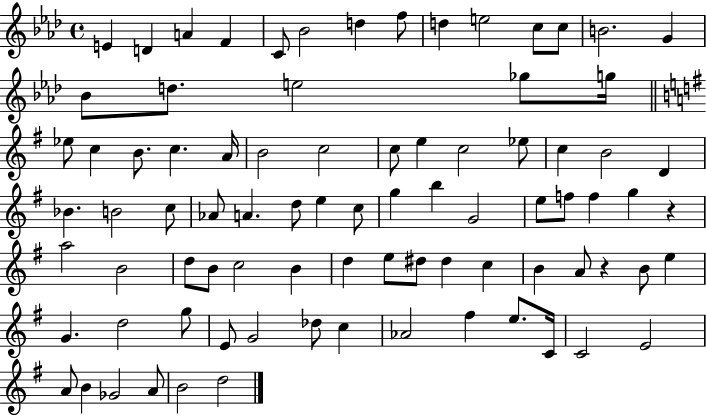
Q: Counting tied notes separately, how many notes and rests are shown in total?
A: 84